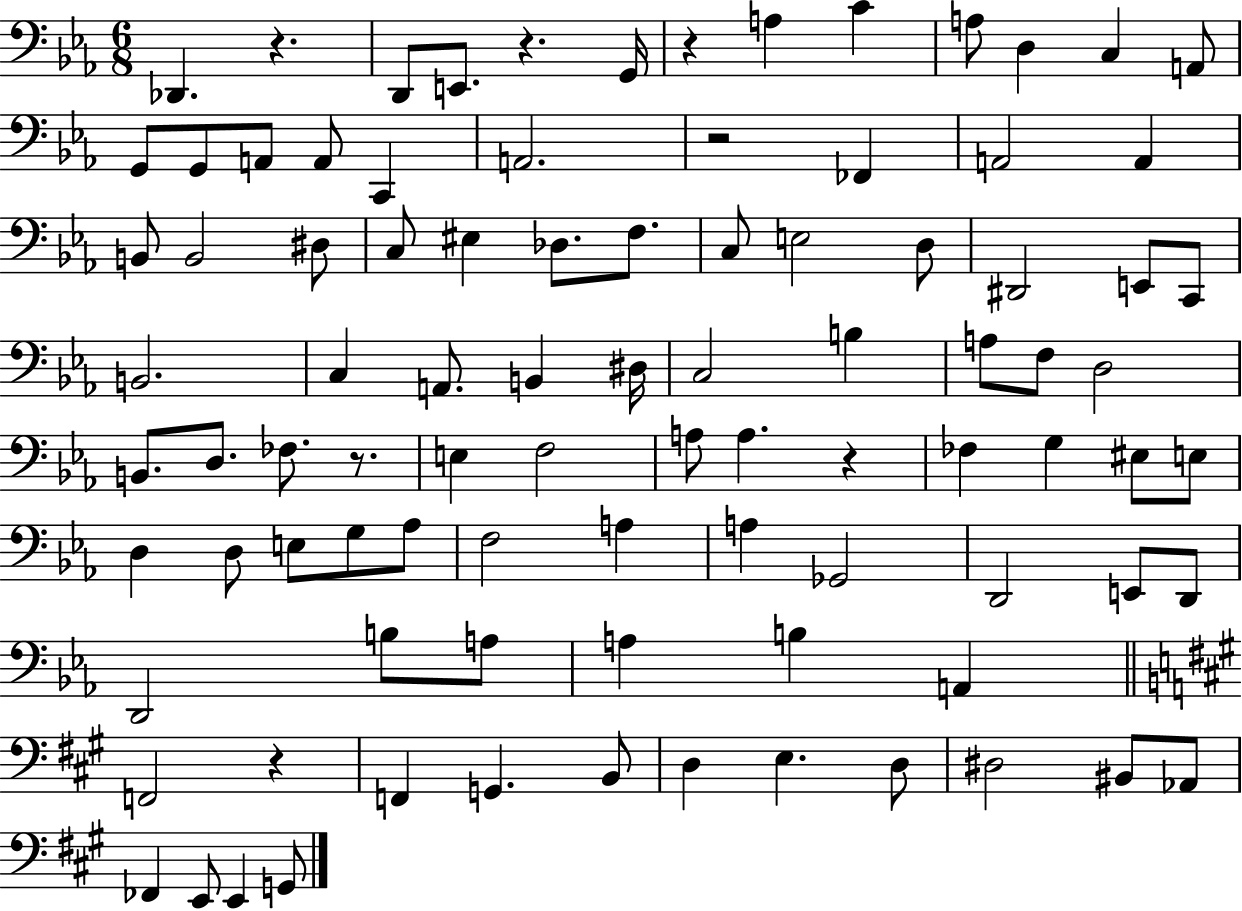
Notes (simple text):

Db2/q. R/q. D2/e E2/e. R/q. G2/s R/q A3/q C4/q A3/e D3/q C3/q A2/e G2/e G2/e A2/e A2/e C2/q A2/h. R/h Fb2/q A2/h A2/q B2/e B2/h D#3/e C3/e E#3/q Db3/e. F3/e. C3/e E3/h D3/e D#2/h E2/e C2/e B2/h. C3/q A2/e. B2/q D#3/s C3/h B3/q A3/e F3/e D3/h B2/e. D3/e. Fb3/e. R/e. E3/q F3/h A3/e A3/q. R/q Fb3/q G3/q E#3/e E3/e D3/q D3/e E3/e G3/e Ab3/e F3/h A3/q A3/q Gb2/h D2/h E2/e D2/e D2/h B3/e A3/e A3/q B3/q A2/q F2/h R/q F2/q G2/q. B2/e D3/q E3/q. D3/e D#3/h B#2/e Ab2/e Fb2/q E2/e E2/q G2/e